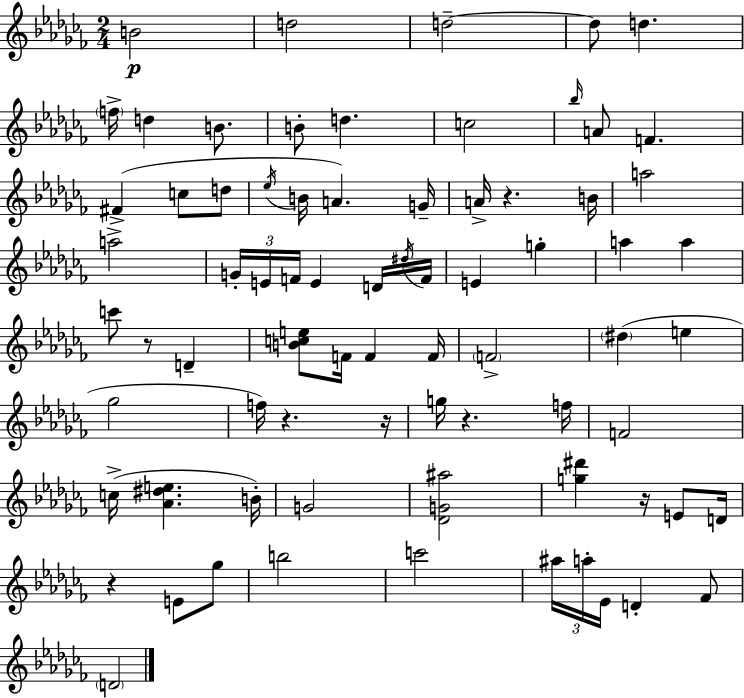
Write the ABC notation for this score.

X:1
T:
M:2/4
L:1/8
K:Abm
!p!=B4 | =d4 | !tenuto!=d4- | =d =d3 |
!accent!=f/2 =d2 =B3/2 | .=B =d3 | =c4 | {b/2} =A =F3 |
(!accent!^F2 =c =d | {/e/2} =B/2 =A3) !tenuto!=G/2 | !accent!=A/2 z3 =B/2 | =a4 |
!accent!=a4 | (3.=G/2 =E/2 =F/2 =E2 =D/2 {/^d/2} =F/2 | =E2 .=g2 | =a2 =a2 |
=c' z !tenuto!=D2 | [=B=c=e] =F/2 =F2 =F/2 | !accent!=F4 | (^d2 =e2 |
g4 | =f/2) z3 z/2 | =g/2 z3 =f/2 | =F4 |
(!accent!=c/2 [A^d=e]3 .=B/2) | =G4 | [D=G^a]4 | [=g^d']2 z/2 =E =D/2 |
z2 =E g | =b4 | =c'4 | (3^a/2 .=a/2 E/2 .=D2 F |
=D4 |]